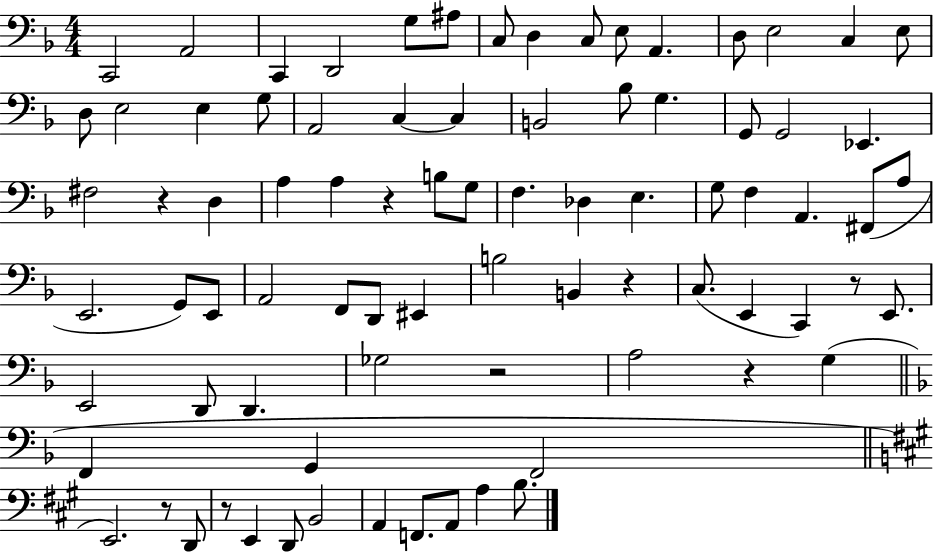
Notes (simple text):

C2/h A2/h C2/q D2/h G3/e A#3/e C3/e D3/q C3/e E3/e A2/q. D3/e E3/h C3/q E3/e D3/e E3/h E3/q G3/e A2/h C3/q C3/q B2/h Bb3/e G3/q. G2/e G2/h Eb2/q. F#3/h R/q D3/q A3/q A3/q R/q B3/e G3/e F3/q. Db3/q E3/q. G3/e F3/q A2/q. F#2/e A3/e E2/h. G2/e E2/e A2/h F2/e D2/e E#2/q B3/h B2/q R/q C3/e. E2/q C2/q R/e E2/e. E2/h D2/e D2/q. Gb3/h R/h A3/h R/q G3/q F2/q G2/q F2/h E2/h. R/e D2/e R/e E2/q D2/e B2/h A2/q F2/e. A2/e A3/q B3/e.